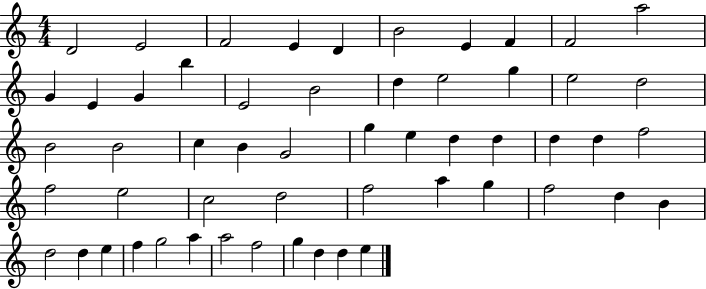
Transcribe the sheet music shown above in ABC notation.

X:1
T:
M:4/4
L:1/8
K:C
D4 E4 | F4 E2 D2 | B4 E2 F2 | F4 a4 |
G2 E2 G2 b2 | E4 B4 | d2 e4 g2 | e4 d4 |
B4 B4 | c2 B2 G4 | g2 e2 d2 d2 | d2 d2 f4 |
f4 e4 | c4 d4 | f4 a2 g2 | f4 d2 B2 |
d4 d2 e2 | f2 g4 a2 | a4 f4 | g2 d2 d2 e2 |]